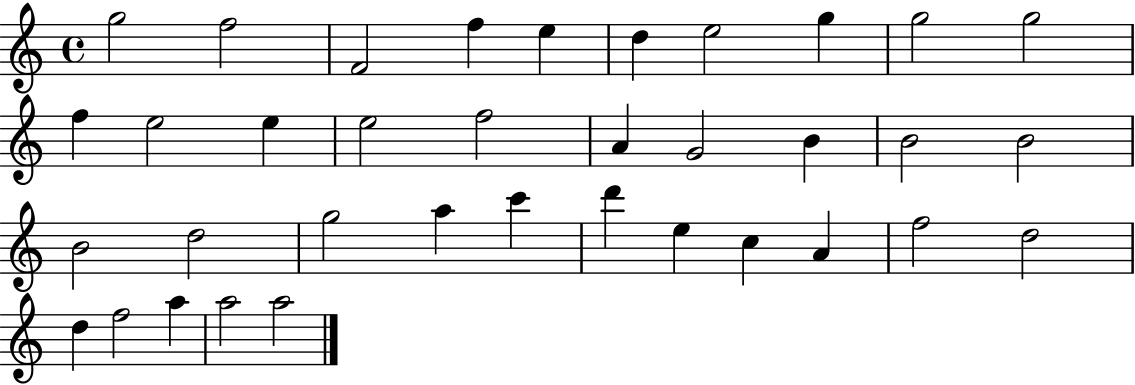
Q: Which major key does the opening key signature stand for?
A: C major